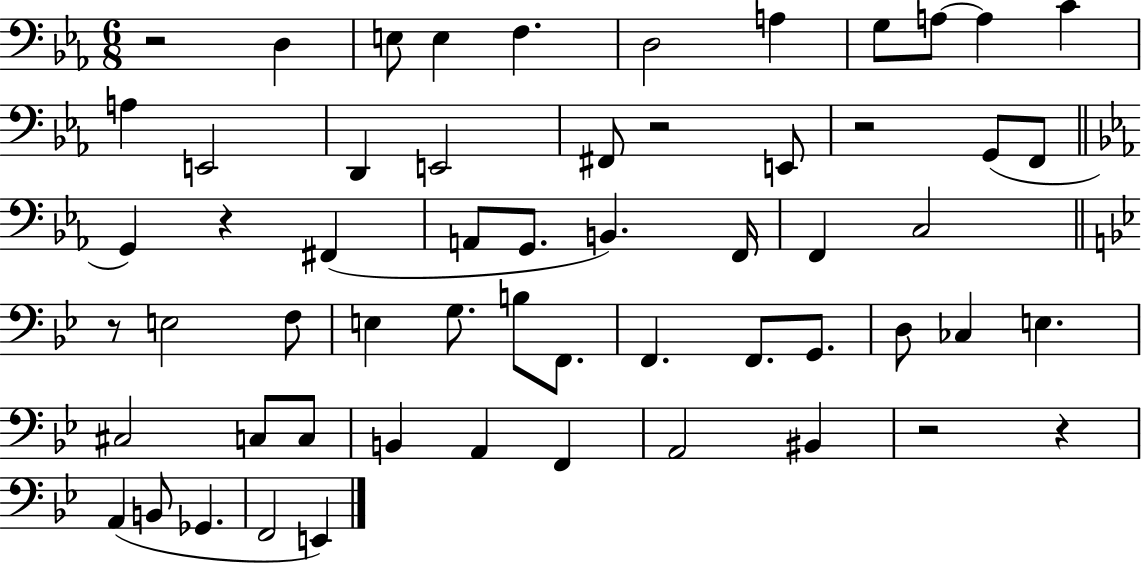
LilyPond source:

{
  \clef bass
  \numericTimeSignature
  \time 6/8
  \key ees \major
  r2 d4 | e8 e4 f4. | d2 a4 | g8 a8~ a4 c'4 | \break a4 e,2 | d,4 e,2 | fis,8 r2 e,8 | r2 g,8( f,8 | \break \bar "||" \break \key ees \major g,4) r4 fis,4( | a,8 g,8. b,4.) f,16 | f,4 c2 | \bar "||" \break \key g \minor r8 e2 f8 | e4 g8. b8 f,8. | f,4. f,8. g,8. | d8 ces4 e4. | \break cis2 c8 c8 | b,4 a,4 f,4 | a,2 bis,4 | r2 r4 | \break a,4( b,8 ges,4. | f,2 e,4) | \bar "|."
}